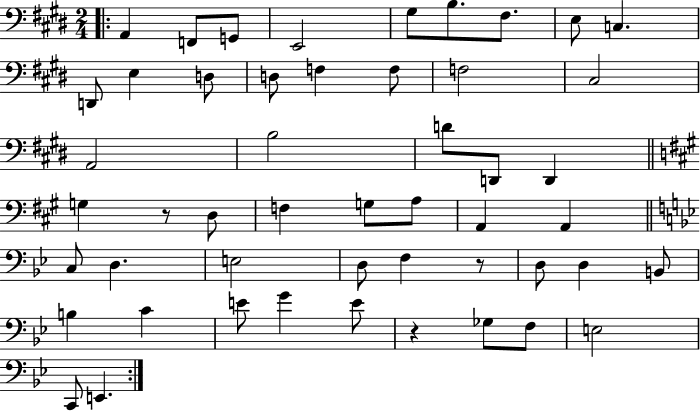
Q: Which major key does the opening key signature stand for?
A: E major